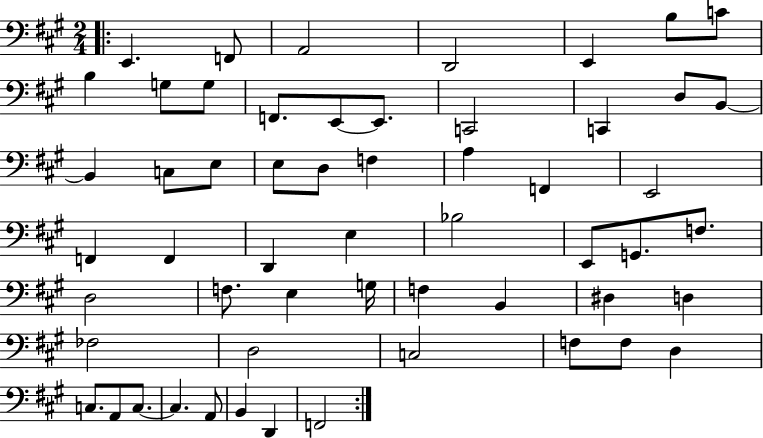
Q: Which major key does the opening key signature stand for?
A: A major